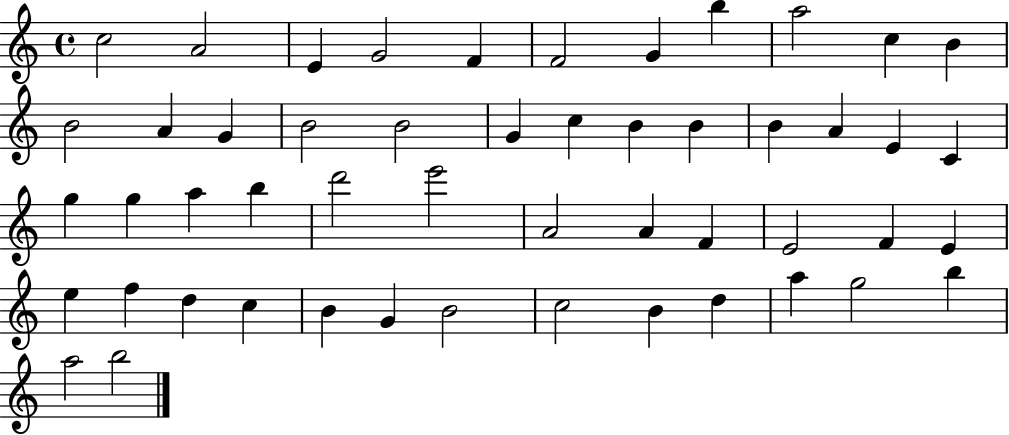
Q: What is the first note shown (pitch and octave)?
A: C5